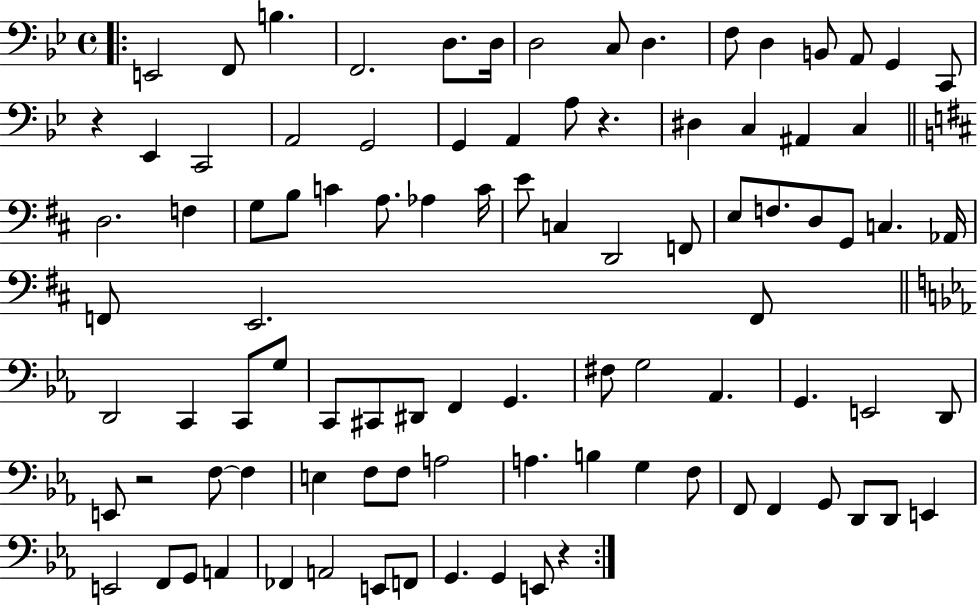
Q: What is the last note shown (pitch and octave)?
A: E2